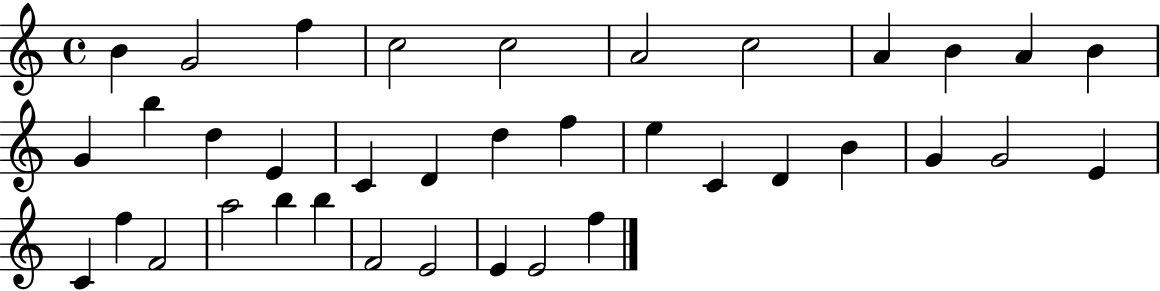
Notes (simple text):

B4/q G4/h F5/q C5/h C5/h A4/h C5/h A4/q B4/q A4/q B4/q G4/q B5/q D5/q E4/q C4/q D4/q D5/q F5/q E5/q C4/q D4/q B4/q G4/q G4/h E4/q C4/q F5/q F4/h A5/h B5/q B5/q F4/h E4/h E4/q E4/h F5/q